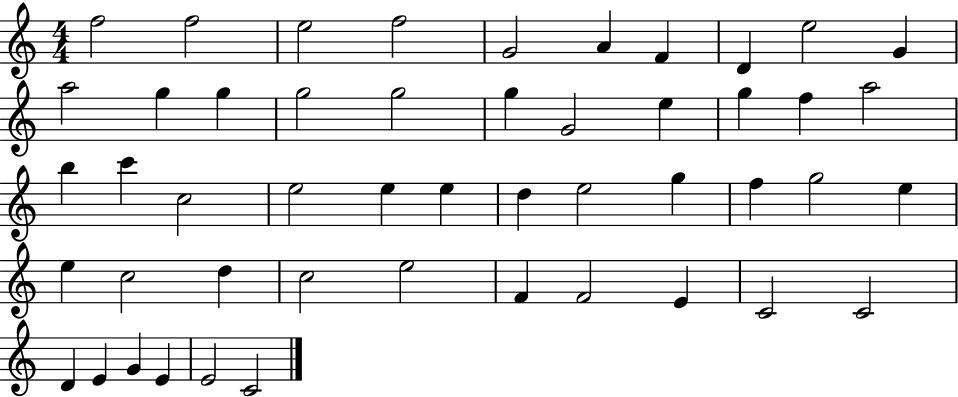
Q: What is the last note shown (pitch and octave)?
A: C4